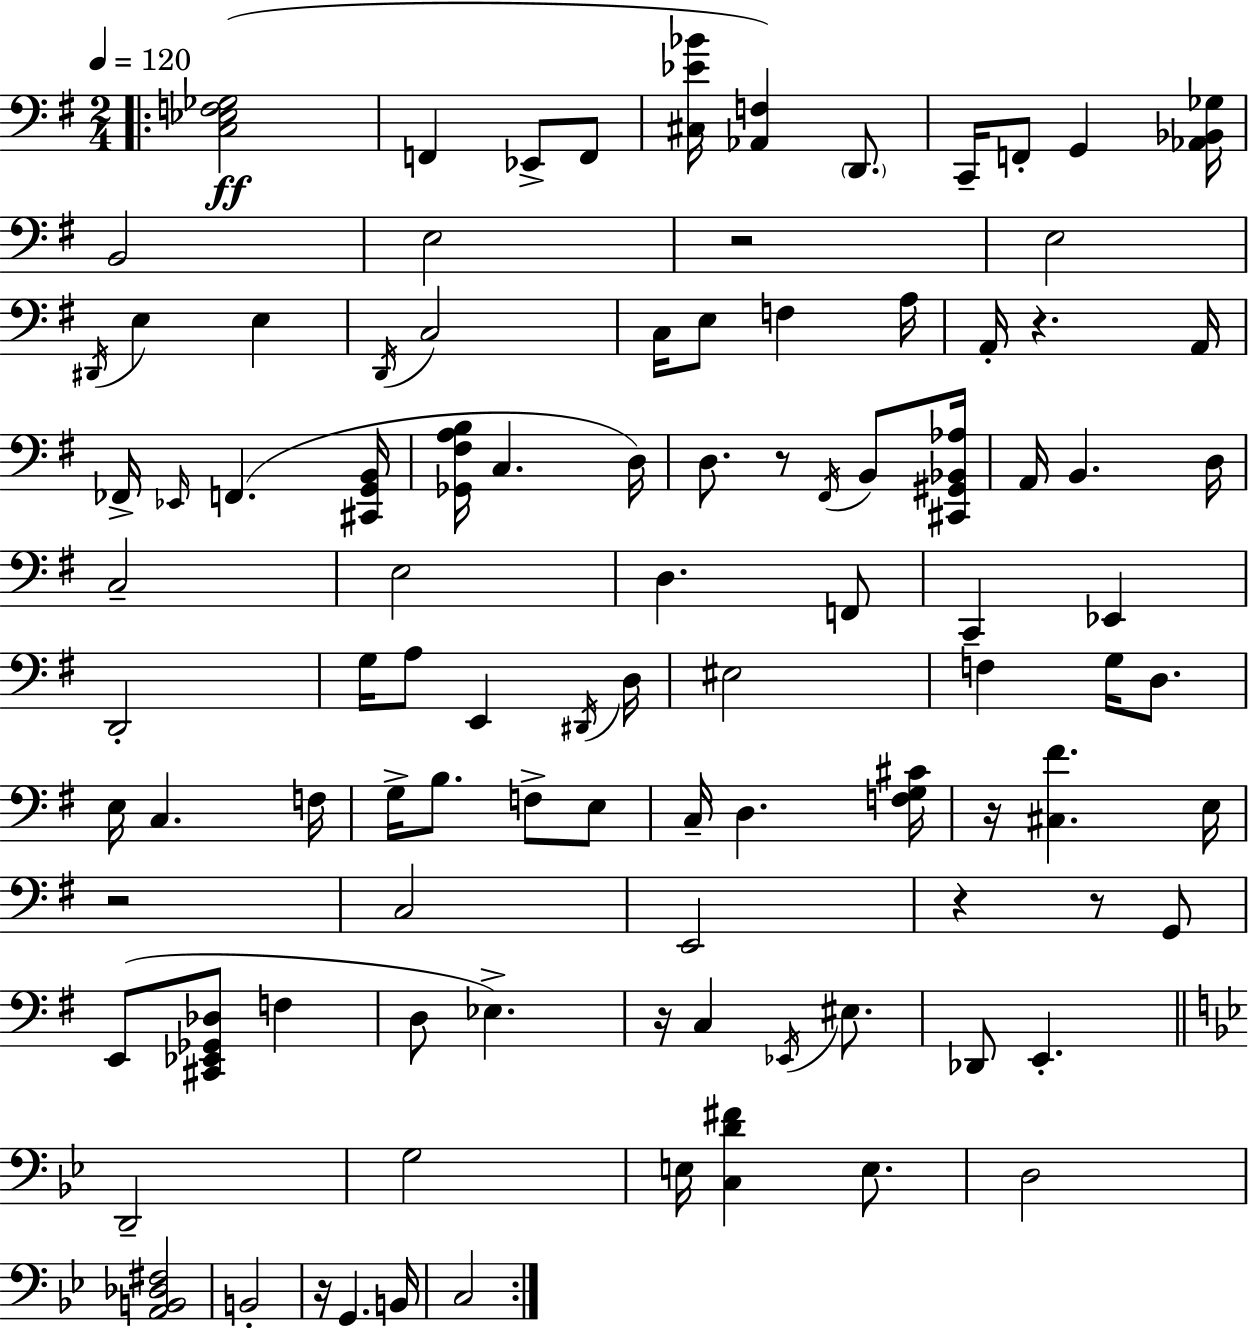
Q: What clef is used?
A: bass